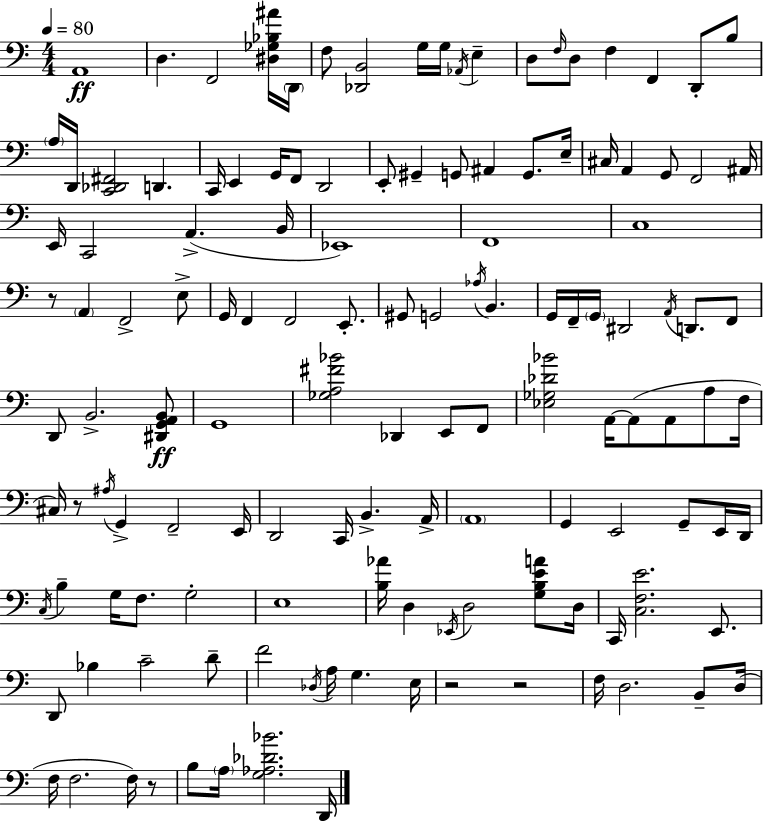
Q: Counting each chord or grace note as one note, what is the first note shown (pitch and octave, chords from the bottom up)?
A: A2